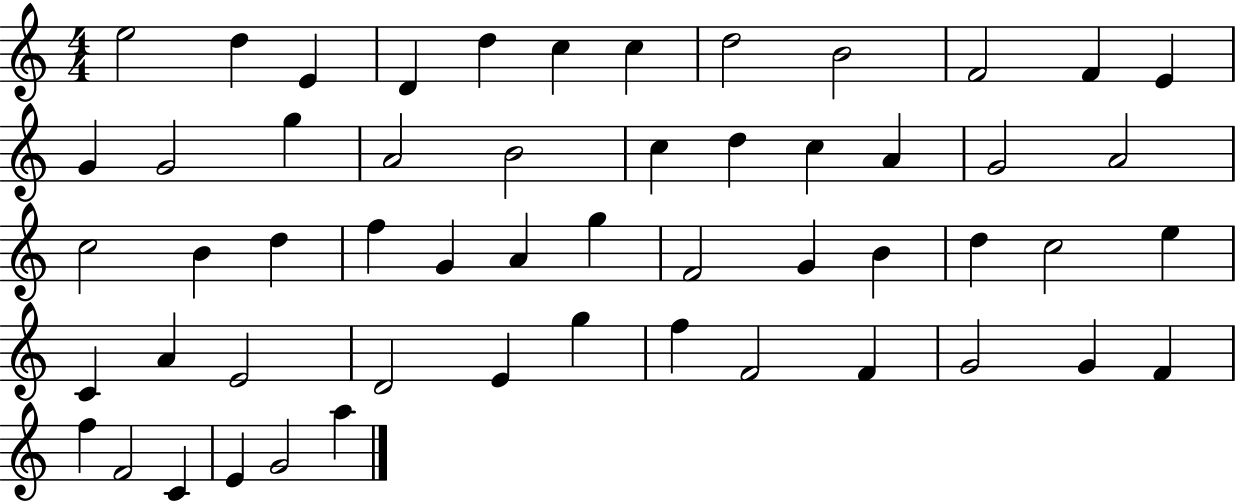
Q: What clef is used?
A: treble